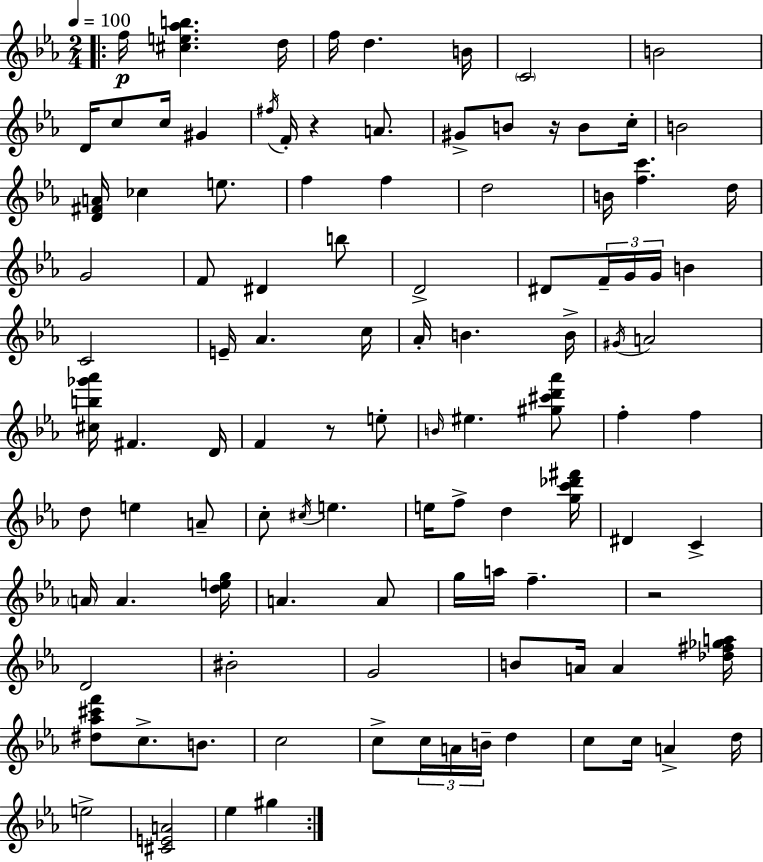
F5/s [C#5,E5,Ab5,B5]/q. D5/s F5/s D5/q. B4/s C4/h B4/h D4/s C5/e C5/s G#4/q {F#5/s} F4/s R/q A4/e. G#4/e B4/e R/s B4/e C5/s B4/h [D4,F#4,A4]/s Cb5/q E5/e. F5/q F5/q D5/h B4/s [F5,C6]/q. D5/s G4/h F4/e D#4/q B5/e D4/h D#4/e 3(F4/s G4/s G4/s) B4/q C4/h E4/s Ab4/q. C5/s Ab4/s B4/q. B4/s {G#4/s} A4/h [C#5,B5,Gb6,Ab6]/s F#4/q. D4/s F4/q R/e E5/e {B4/s} E#5/q. [G#5,C#6,D6,Ab6]/e F5/q F5/q D5/e E5/q A4/e C5/e {C#5/s} E5/q. E5/s F5/e D5/q [G5,C6,Db6,F#6]/s D#4/q C4/q A4/s A4/q. [D5,E5,G5]/s A4/q. A4/e G5/s A5/s F5/q. R/h D4/h B#4/h G4/h B4/e A4/s A4/q [Db5,F#5,Gb5,A5]/s [D#5,Ab5,C#6,F6]/e C5/e. B4/e. C5/h C5/e 3(C5/s A4/s B4/s) D5/q C5/e C5/s A4/q D5/s E5/h [C#4,E4,A4]/h Eb5/q G#5/q